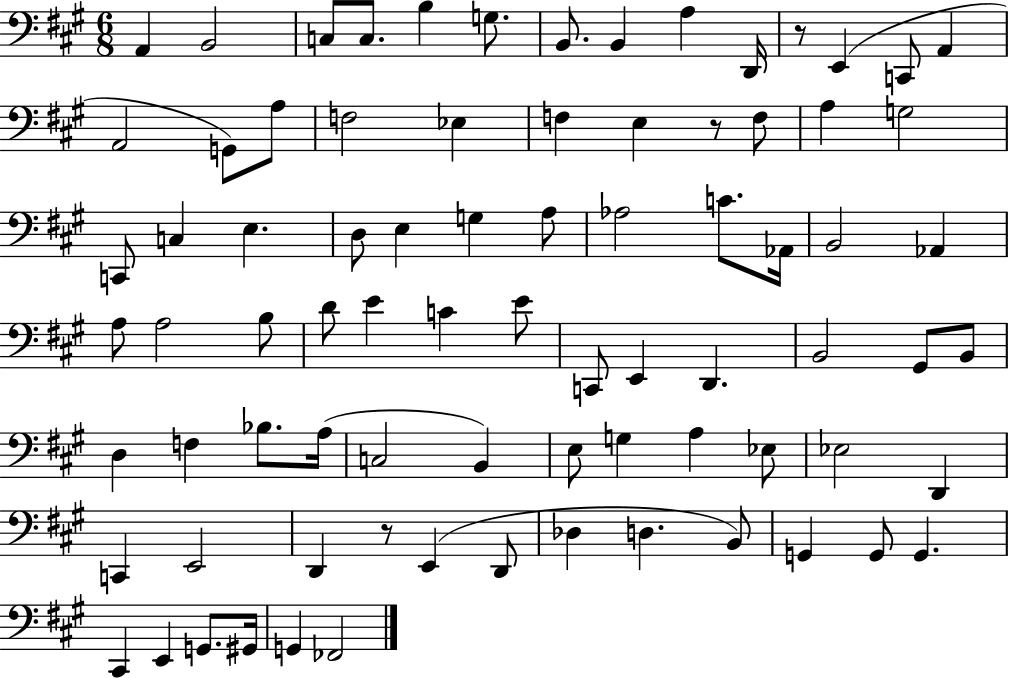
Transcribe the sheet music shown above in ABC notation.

X:1
T:
M:6/8
L:1/8
K:A clef=bass
A,,2 B,,4 | =C, =C,3/2 B,2 =G,3/2 | B,,3/2 B,,2 A,2 D,,/2 | z (E,,2 =C,, A,,2 |
A,,4 =G,,) A, | =F,4 _E,2 | =F,2 E,2 z =F, | A,2 =G,4 |
=C,, =C,2 E,3 | D, E,2 =G,2 A, | _A,4 =C3/2 _A,,/2 | B,,4 _A,,2 |
A, A,4 B, | D E2 =C2 E | =C,, E,,2 D,,3 | B,,4 G,, B,, |
D,2 =F,2 _B,3/2 (A,/2 | =C,4 B,,2) | E, =G,2 A,2 _E, | _E,4 D,,2 |
=C,,2 E,,4 | D,,2 z (E,,2 D,, | _D,2 =D,3 B,,) | =G,,2 =G,, =G,,3 |
C,,2 E,,2 =G,,3/2 ^G,,/2 | =G,,2 _F,,4 |]